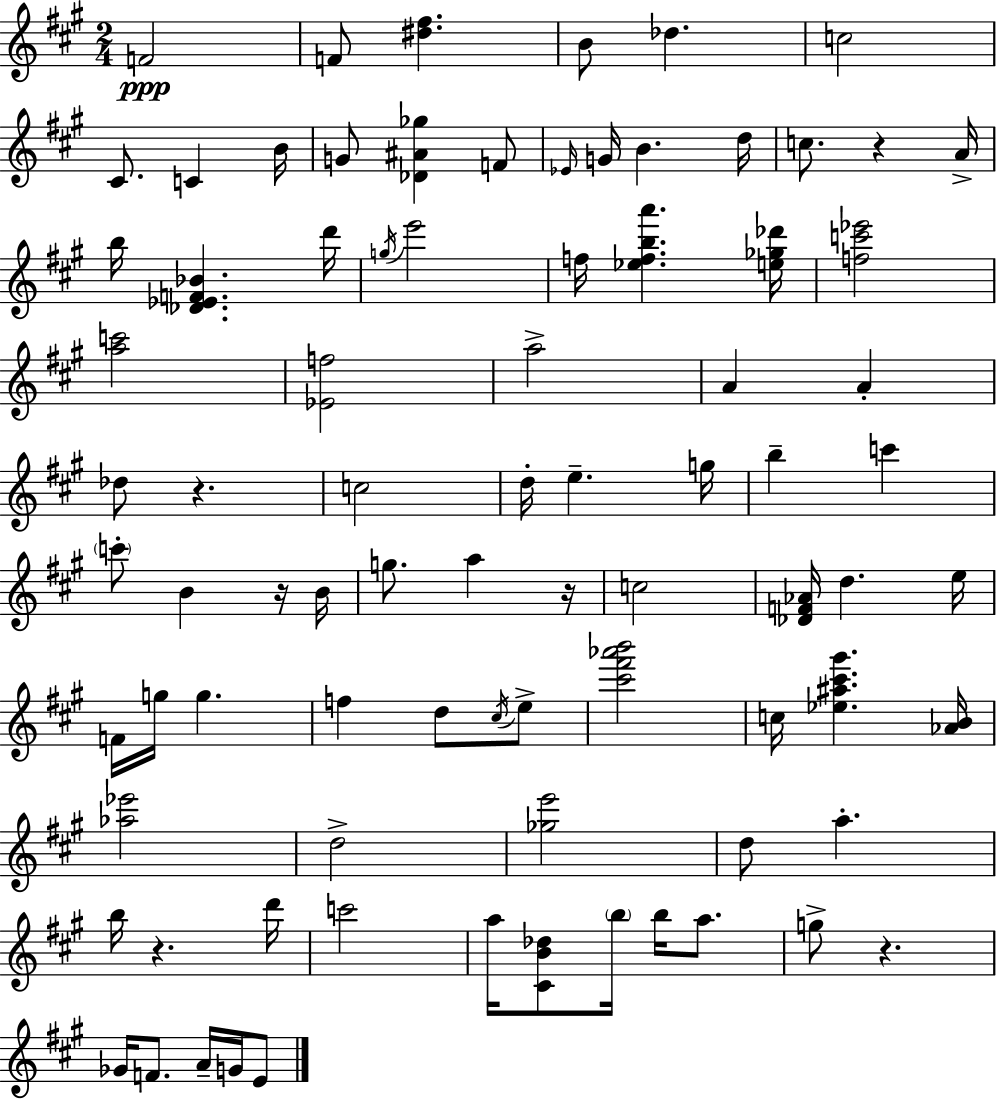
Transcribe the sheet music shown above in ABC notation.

X:1
T:
M:2/4
L:1/8
K:A
!ppp!=F4 | =F [^d^f]3 | B _d3 | =c4 |
C3/2 =C2 B/2 | =G [_D^A_g]2 =F | {_E/2} =G/2 B3 d/2 | =c3/2 z2 !accent!A/2 |
b/2 [_D_E=F_B]3 =d'/2 | {/=g/2} e'4 | =f/2 [_e=fba']3 [=e_g_d']/2 | [=f=c'_e']4 |
[a=c']4 | [_E=f]4 | !accent!a4 | A2 .A2 |
_d z3 | =c4 | .d/2 !tenuto!e3 =g/2 | !tenuto!b2 =c'2 |
.=c' B2 z/2 B/2 | =g3/2 a2 z/2 | =c4 | [_D=F_A]/2 =d3 e/2 |
=F/2 =g/2 =g3 | =f2 d {/c/2} !accent!e | [c'f'_a'b']4 | =c/2 [_e^a^c'g']3 [_AB]/2 |
[_a_e']4 | !accent!d4 | [_ge']4 | d .a3 |
b/2 z3 d'/2 | =c'4 | a/2 [CB_d] b/2 b/2 a3/2 | !accent!=g z3 |
_G/2 =F3/2 !tenuto!A/2 =G/2 E |]